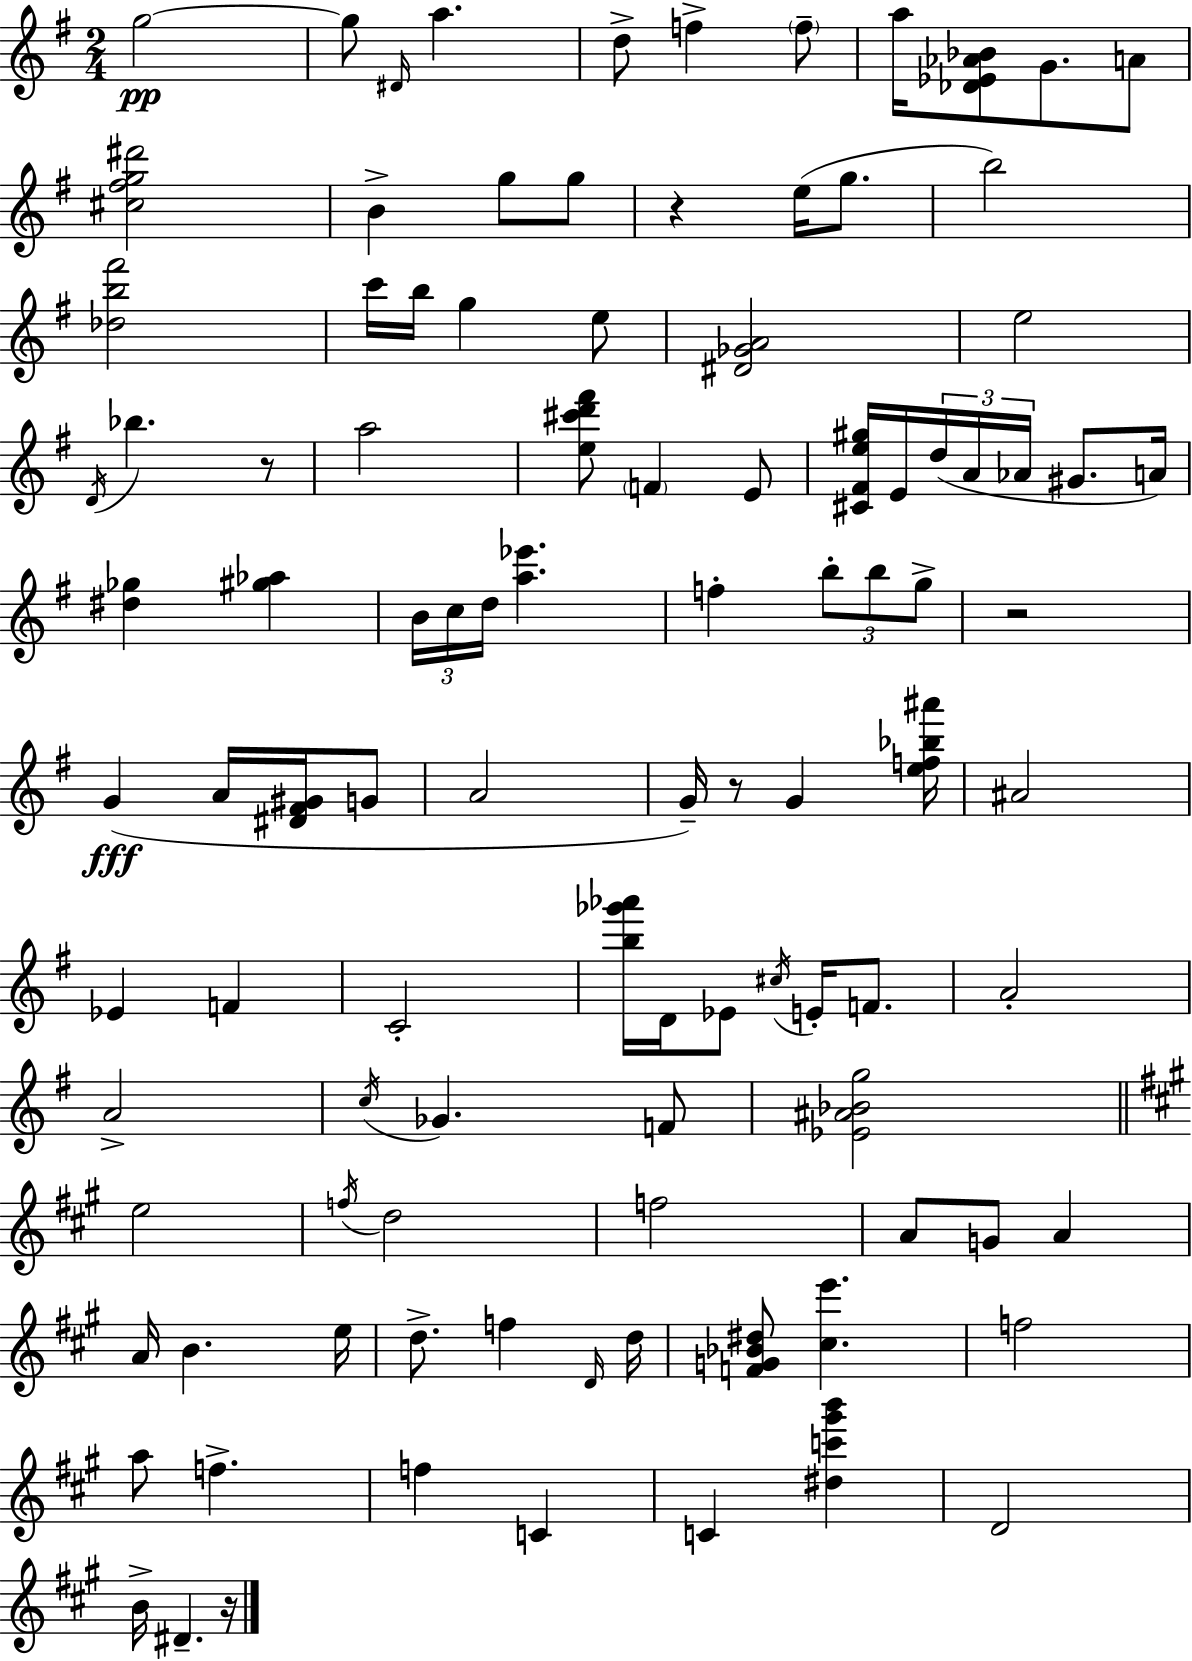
G5/h G5/e {D#4/s} A5/q. D5/e F5/q F5/e A5/s [Db4,Eb4,Ab4,Bb4]/e G4/e. A4/e [C#5,F#5,G5,D#6]/h B4/q G5/e G5/e R/q E5/s G5/e. B5/h [Db5,B5,F#6]/h C6/s B5/s G5/q E5/e [D#4,Gb4,A4]/h E5/h {D4/s} Bb5/q. R/e A5/h [E5,C#6,D6,F#6]/e F4/q E4/e [C#4,F#4,E5,G#5]/s E4/s 3(D5/s A4/s Ab4/s) G#4/e. A4/s [D#5,Gb5]/q [G#5,Ab5]/q 3(B4/s C5/s D5/s) [A5,Eb6]/q. F5/q 3(B5/e B5/e G5/e) R/h G4/q A4/s [D#4,F#4,G#4]/s G4/e A4/h G4/s R/e G4/q [E5,F5,Bb5,A#6]/s A#4/h Eb4/q F4/q C4/h [B5,Gb6,Ab6]/s D4/s Eb4/e {C#5/s} E4/s F4/e. A4/h A4/h {C5/s} Gb4/q. F4/e [Eb4,A#4,Bb4,G5]/h E5/h {F5/s} D5/h F5/h A4/e G4/e A4/q A4/s B4/q. E5/s D5/e. F5/q {D4/s} D5/s [F4,G4,Bb4,D#5]/e [C#5,E6]/q. F5/h A5/e F5/q. F5/q C4/q C4/q [D#5,C6,G#6,B6]/q D4/h B4/s D#4/q. R/s